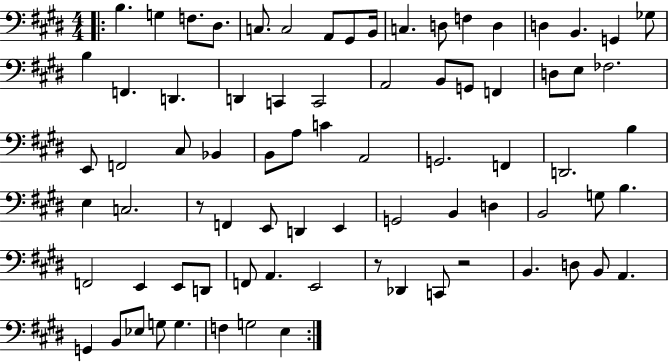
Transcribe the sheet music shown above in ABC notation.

X:1
T:
M:4/4
L:1/8
K:E clef=bass
|: B,3 =G,2 =F,3/2 D,3/2 | =C,3/2 =C,4 A,, G,, B,,/2 | =C,3 =D, =F,2 =D,2 | =D,2 B,,3 =G,,2 _G, |
B,2 =F,,3 =D,,3 | =D,,2 =C,,2 =C,,4 | A,,4 B,, =G,, =F,,2 | =D, E, _F,6 |
E,, =F,,4 C, _B,,2 | B,, A, =C2 A,,4 | =G,,6 =F,,2 | =D,,6 B,2 |
E,2 =C,6 | z =F,,2 E,, =D,,2 E,,2 | =G,,4 B,,2 =D,2 | B,,4 =G, B,3 |
=F,,4 E,,2 E,, =D,, | =F,, A,,3 E,,4 | z _D,,2 =C,, z4 | B,,3 =D, B,, A,,3 |
=G,,2 B,, _E, =G, =G,3 | =F,2 =G,4 E,2 :|